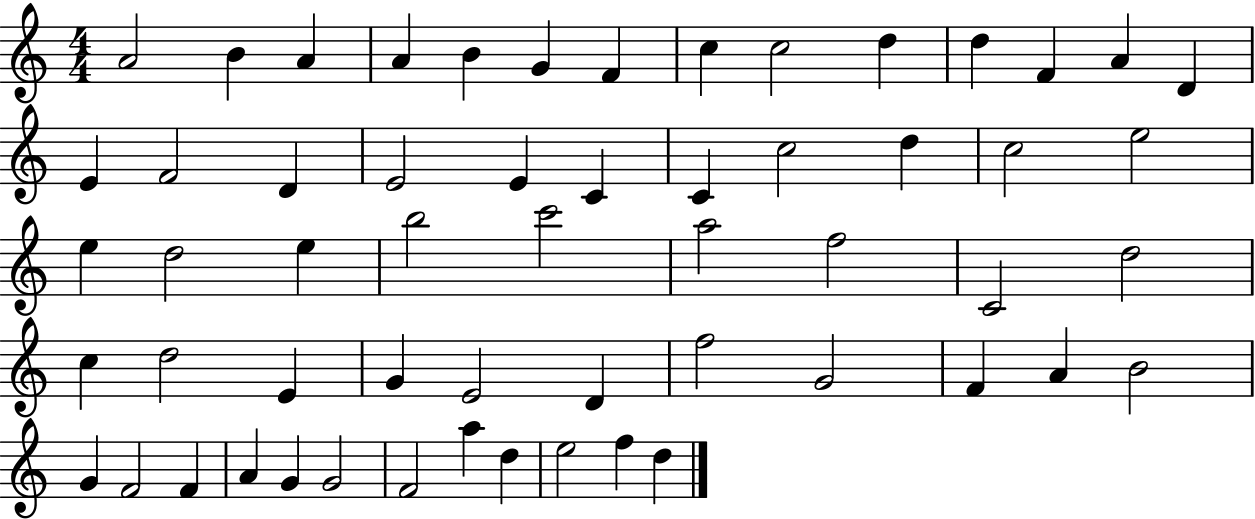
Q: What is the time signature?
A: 4/4